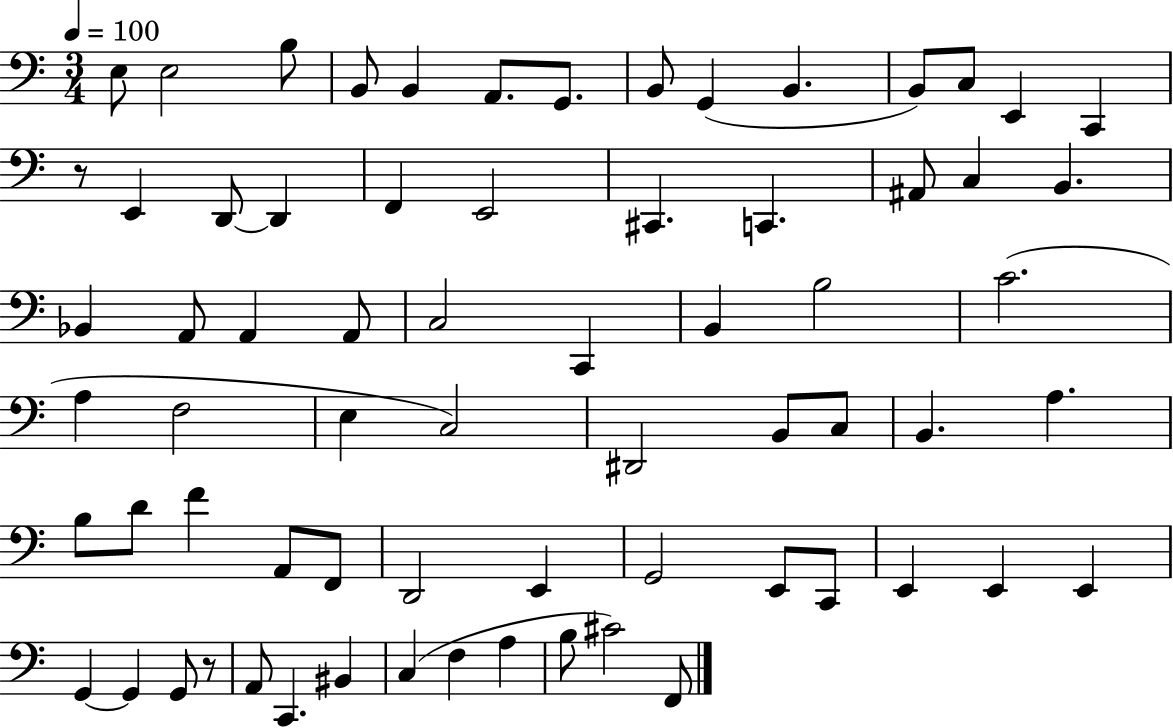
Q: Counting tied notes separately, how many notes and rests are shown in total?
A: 69